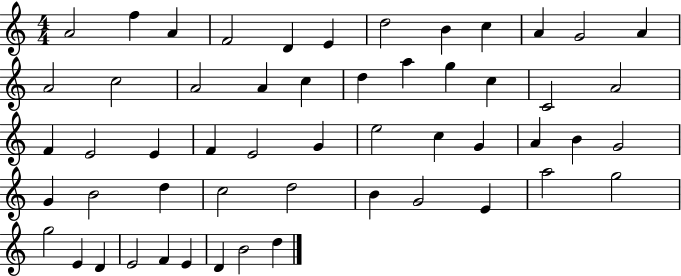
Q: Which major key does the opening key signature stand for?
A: C major